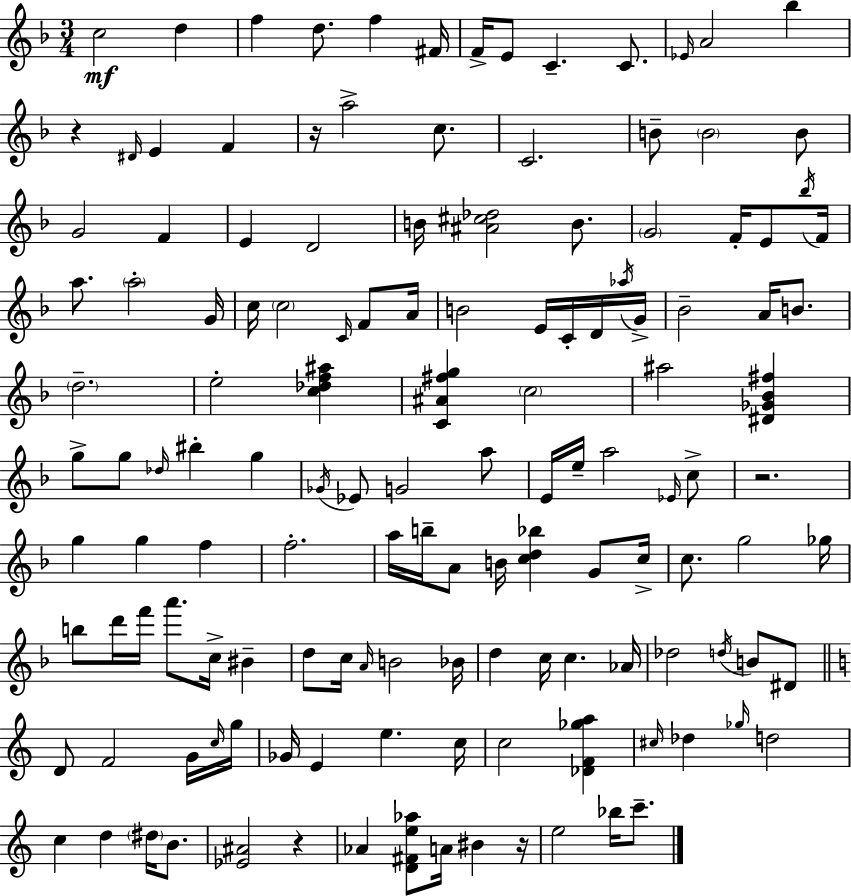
C5/h D5/q F5/q D5/e. F5/q F#4/s F4/s E4/e C4/q. C4/e. {Eb4/s} A4/h Bb5/q R/q {D#4/s} E4/q F4/q R/s A5/h C5/e. C4/h. B4/e B4/h B4/e G4/h F4/q E4/q D4/h B4/s [A#4,C#5,Db5]/h B4/e. G4/h F4/s E4/e {Bb5/s} F4/s A5/e. A5/h G4/s C5/s C5/h {C4/s} F4/e A4/s B4/h E4/s C4/s D4/s {Ab5/s} G4/s Bb4/h A4/s B4/e. D5/h. E5/h [C5,Db5,F5,A#5]/q [C4,A#4,F#5,G5]/q C5/h A#5/h [D#4,Gb4,Bb4,F#5]/q G5/e G5/e {Db5/s} B#5/q G5/q {Gb4/s} Eb4/e G4/h A5/e E4/s E5/s A5/h {Eb4/s} C5/e R/h. G5/q G5/q F5/q F5/h. A5/s B5/s A4/e B4/s [C5,D5,Bb5]/q G4/e C5/s C5/e. G5/h Gb5/s B5/e D6/s F6/s A6/e. C5/s B#4/q D5/e C5/s {A4/s} B4/h Bb4/s D5/q C5/s C5/q. Ab4/s Db5/h {D5/s} B4/e D#4/e D4/e F4/h G4/s {C5/s} G5/s Gb4/s E4/q E5/q. C5/s C5/h [Db4,F4,Gb5,A5]/q {C#5/s} Db5/q {Gb5/s} D5/h C5/q D5/q D#5/s B4/e. [Eb4,A#4]/h R/q Ab4/q [D4,F#4,E5,Ab5]/e A4/s B#4/q R/s E5/h Bb5/s C6/e.